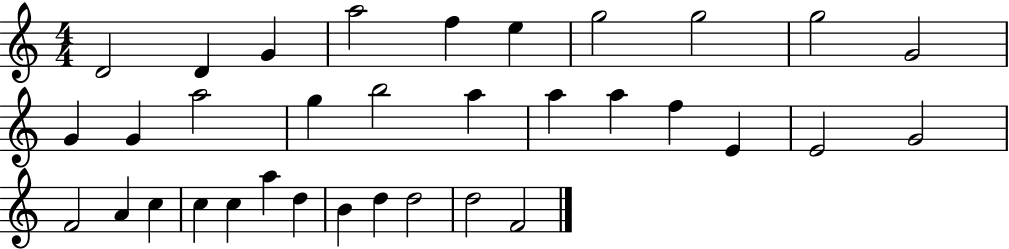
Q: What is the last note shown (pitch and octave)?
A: F4